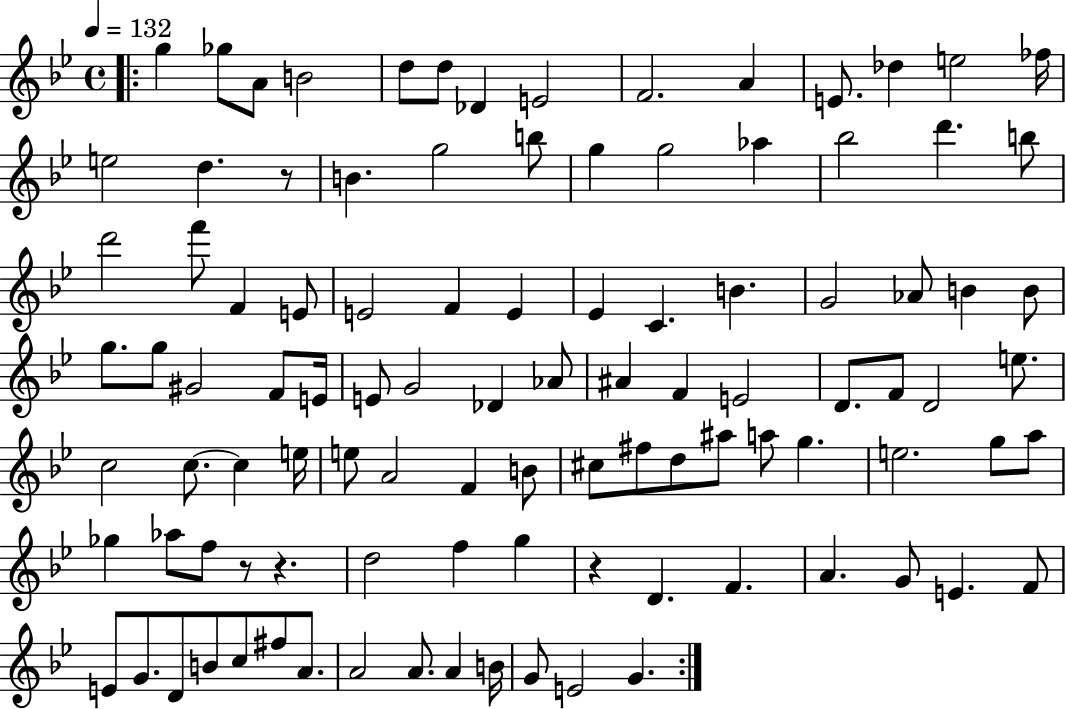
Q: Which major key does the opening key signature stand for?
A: Bb major